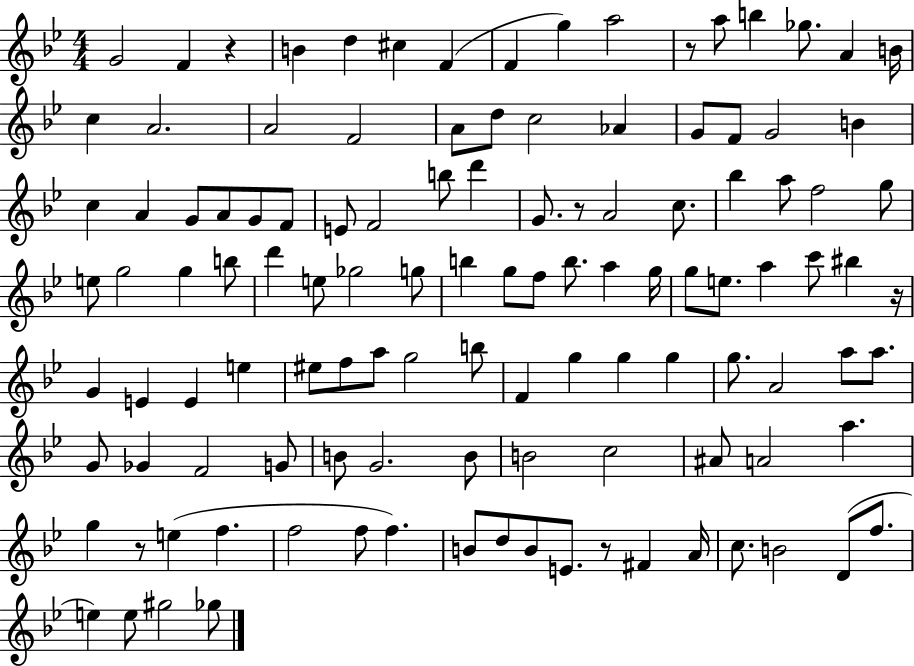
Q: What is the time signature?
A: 4/4